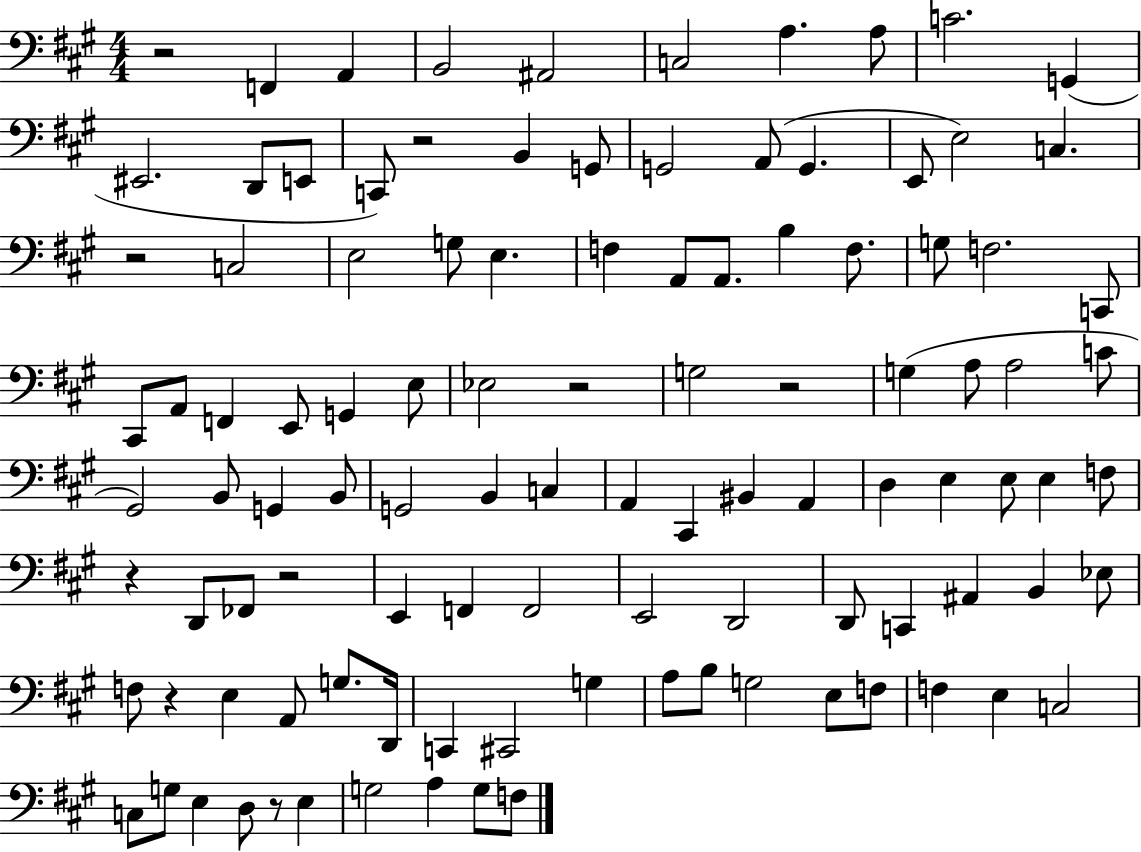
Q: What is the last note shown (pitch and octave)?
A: F3